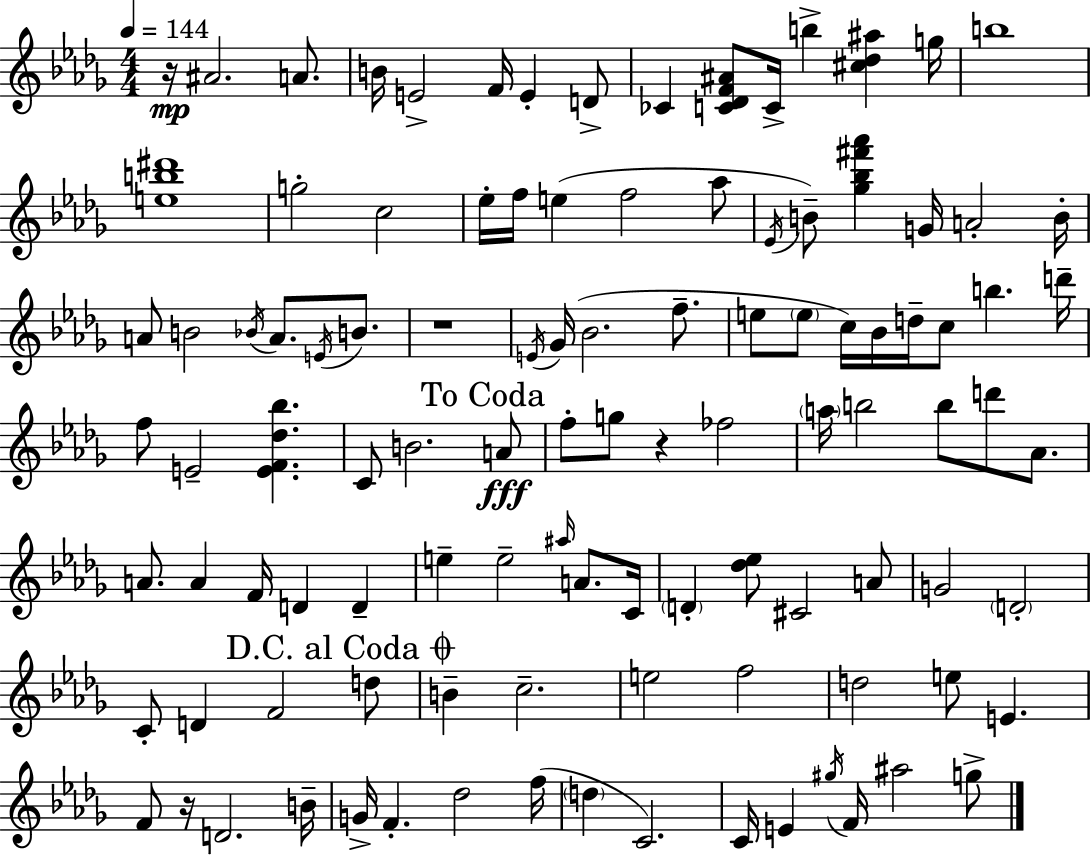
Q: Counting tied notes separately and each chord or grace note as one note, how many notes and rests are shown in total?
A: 106